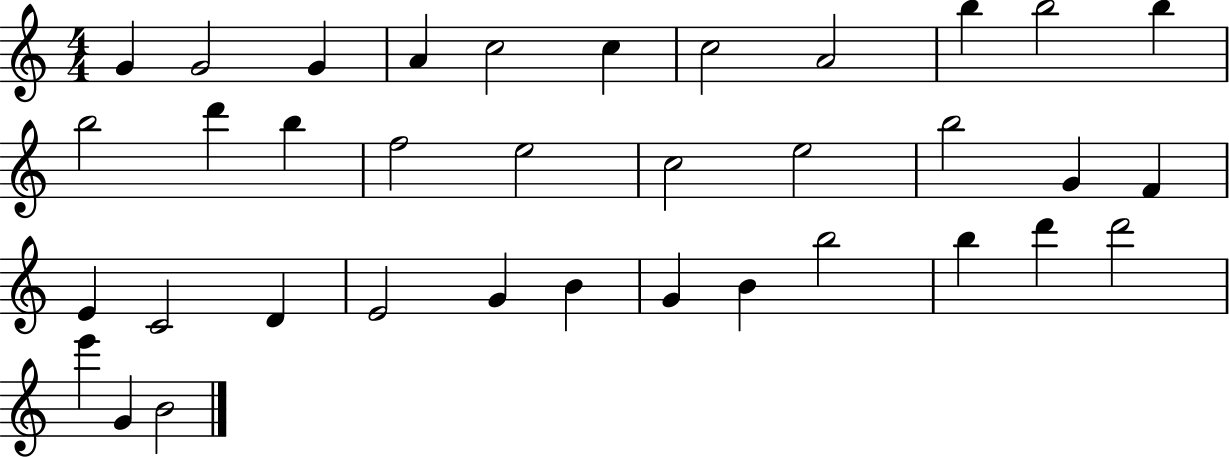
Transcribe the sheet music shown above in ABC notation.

X:1
T:
M:4/4
L:1/8
K:C
G2 G4 G2 | A2 c4 c2 | c4 A4 | b2 b4 b2 |
b4 d'2 b2 | f4 e4 | c4 e4 | b4 G2 F2 |
E2 C4 D2 | E4 G2 B2 | G2 B2 b4 | b2 d'2 d'4 |
e'2 G2 B4 |]